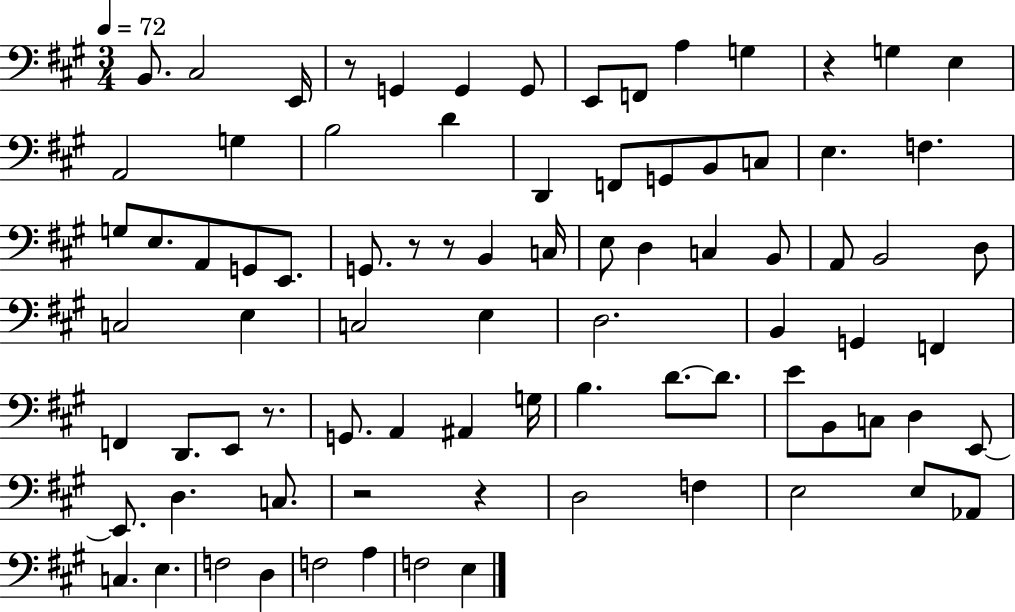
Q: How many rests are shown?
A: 7